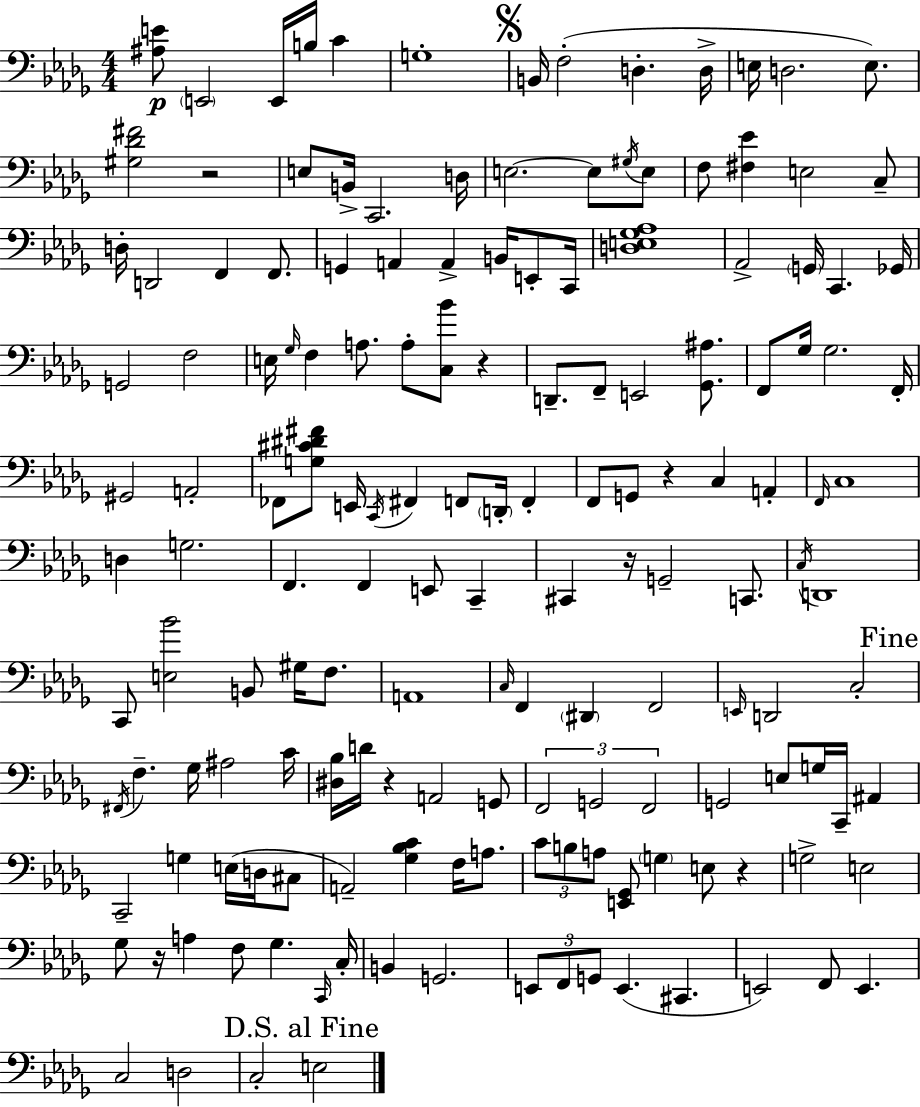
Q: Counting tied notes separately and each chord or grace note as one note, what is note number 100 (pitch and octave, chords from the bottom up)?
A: Gb3